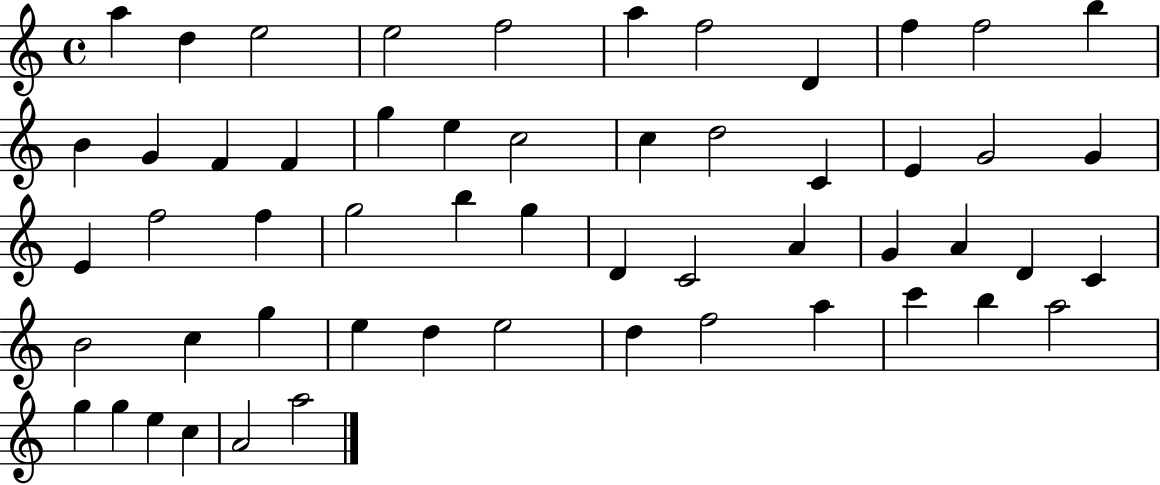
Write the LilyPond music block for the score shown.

{
  \clef treble
  \time 4/4
  \defaultTimeSignature
  \key c \major
  a''4 d''4 e''2 | e''2 f''2 | a''4 f''2 d'4 | f''4 f''2 b''4 | \break b'4 g'4 f'4 f'4 | g''4 e''4 c''2 | c''4 d''2 c'4 | e'4 g'2 g'4 | \break e'4 f''2 f''4 | g''2 b''4 g''4 | d'4 c'2 a'4 | g'4 a'4 d'4 c'4 | \break b'2 c''4 g''4 | e''4 d''4 e''2 | d''4 f''2 a''4 | c'''4 b''4 a''2 | \break g''4 g''4 e''4 c''4 | a'2 a''2 | \bar "|."
}